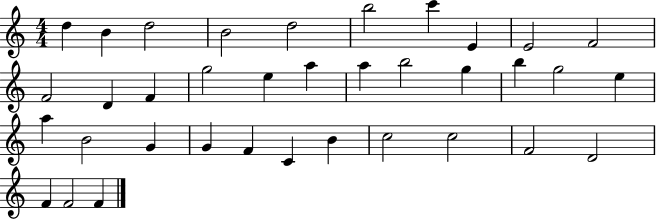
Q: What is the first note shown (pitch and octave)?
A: D5